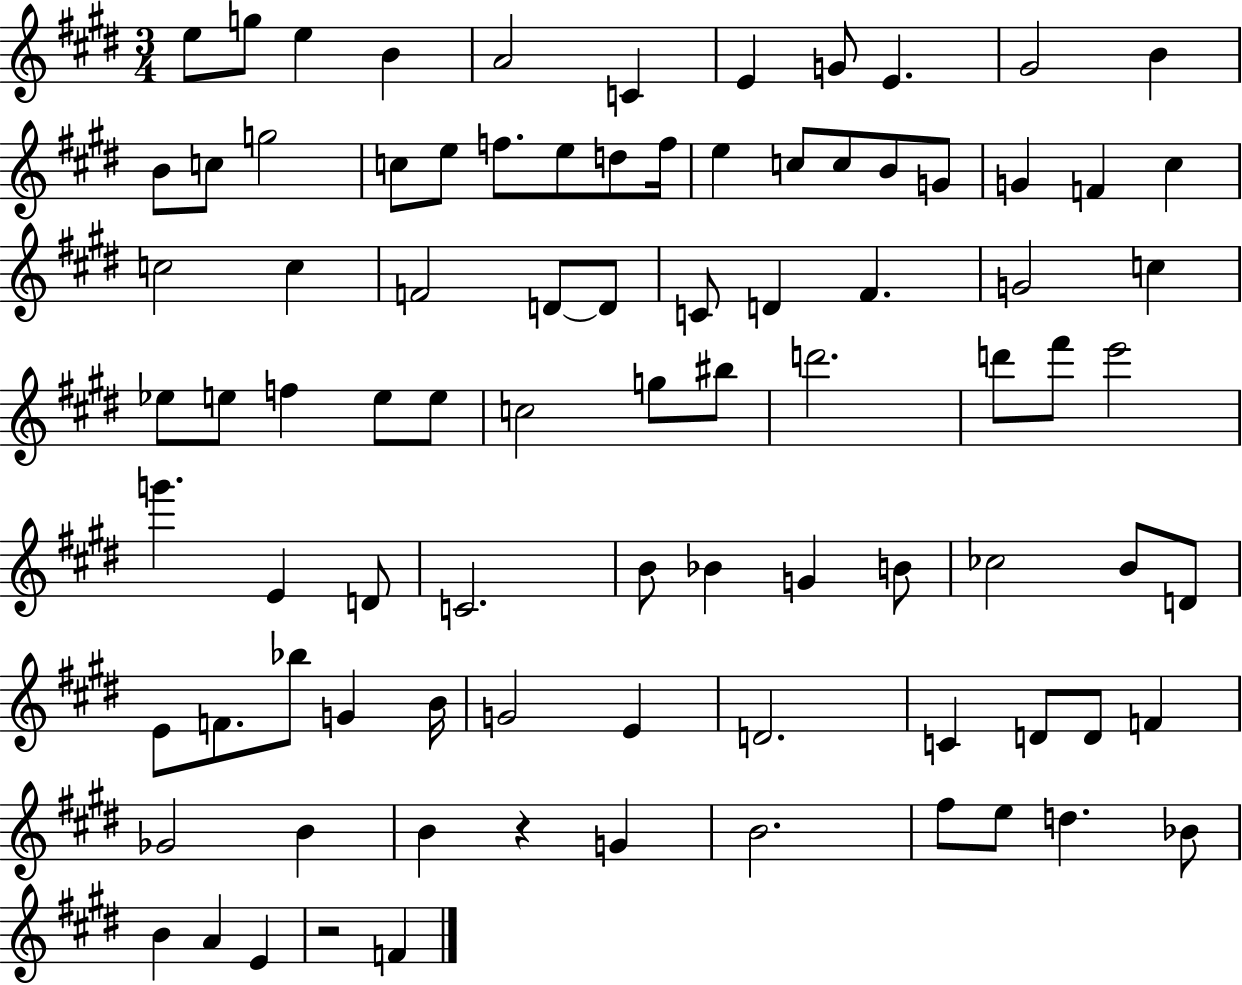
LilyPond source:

{
  \clef treble
  \numericTimeSignature
  \time 3/4
  \key e \major
  e''8 g''8 e''4 b'4 | a'2 c'4 | e'4 g'8 e'4. | gis'2 b'4 | \break b'8 c''8 g''2 | c''8 e''8 f''8. e''8 d''8 f''16 | e''4 c''8 c''8 b'8 g'8 | g'4 f'4 cis''4 | \break c''2 c''4 | f'2 d'8~ d'8 | c'8 d'4 fis'4. | g'2 c''4 | \break ees''8 e''8 f''4 e''8 e''8 | c''2 g''8 bis''8 | d'''2. | d'''8 fis'''8 e'''2 | \break g'''4. e'4 d'8 | c'2. | b'8 bes'4 g'4 b'8 | ces''2 b'8 d'8 | \break e'8 f'8. bes''8 g'4 b'16 | g'2 e'4 | d'2. | c'4 d'8 d'8 f'4 | \break ges'2 b'4 | b'4 r4 g'4 | b'2. | fis''8 e''8 d''4. bes'8 | \break b'4 a'4 e'4 | r2 f'4 | \bar "|."
}